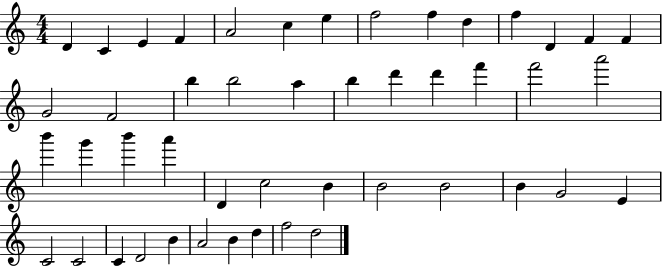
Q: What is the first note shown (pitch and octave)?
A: D4